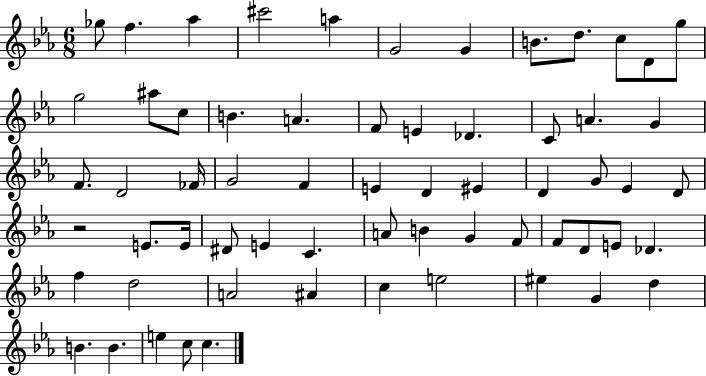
{
  \clef treble
  \numericTimeSignature
  \time 6/8
  \key ees \major
  ges''8 f''4. aes''4 | cis'''2 a''4 | g'2 g'4 | b'8. d''8. c''8 d'8 g''8 | \break g''2 ais''8 c''8 | b'4. a'4. | f'8 e'4 des'4. | c'8 a'4. g'4 | \break f'8. d'2 fes'16 | g'2 f'4 | e'4 d'4 eis'4 | d'4 g'8 ees'4 d'8 | \break r2 e'8. e'16 | dis'8 e'4 c'4. | a'8 b'4 g'4 f'8 | f'8 d'8 e'8 des'4. | \break f''4 d''2 | a'2 ais'4 | c''4 e''2 | eis''4 g'4 d''4 | \break b'4. b'4. | e''4 c''8 c''4. | \bar "|."
}